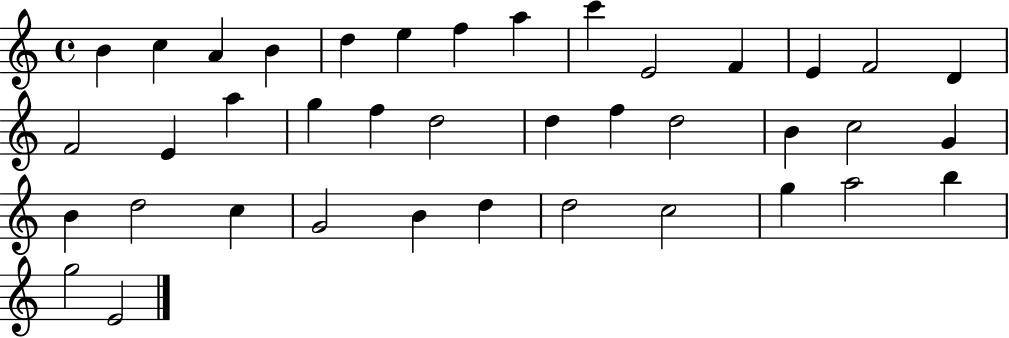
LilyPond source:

{
  \clef treble
  \time 4/4
  \defaultTimeSignature
  \key c \major
  b'4 c''4 a'4 b'4 | d''4 e''4 f''4 a''4 | c'''4 e'2 f'4 | e'4 f'2 d'4 | \break f'2 e'4 a''4 | g''4 f''4 d''2 | d''4 f''4 d''2 | b'4 c''2 g'4 | \break b'4 d''2 c''4 | g'2 b'4 d''4 | d''2 c''2 | g''4 a''2 b''4 | \break g''2 e'2 | \bar "|."
}